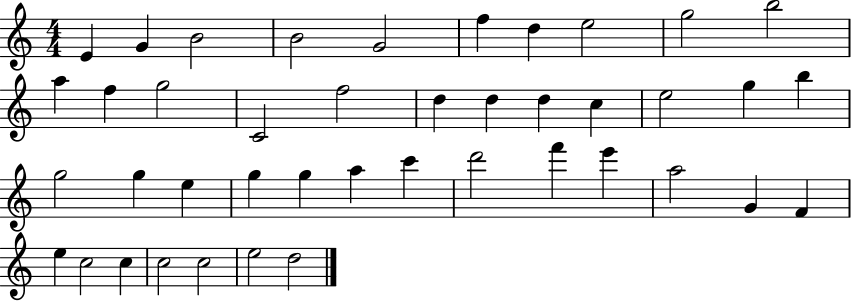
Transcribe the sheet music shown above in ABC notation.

X:1
T:
M:4/4
L:1/8
K:C
E2 G2 B4 | B4 G4 | f2 d2 e4 | g4 b4 |
a2 f2 g4 | C4 f4 | d2 d2 d2 c2 | e4 g2 b2 |
g4 g2 e2 | g2 g2 a2 c'2 | d'4 f'2 e'2 | a4 G2 F2 |
e2 c4 c2 | c4 c4 | e4 d4 |]